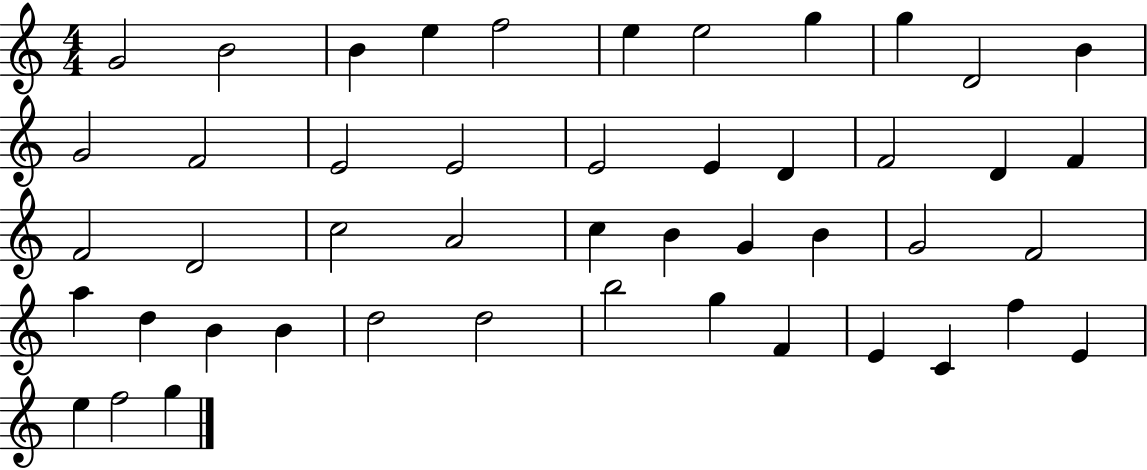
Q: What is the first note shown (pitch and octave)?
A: G4